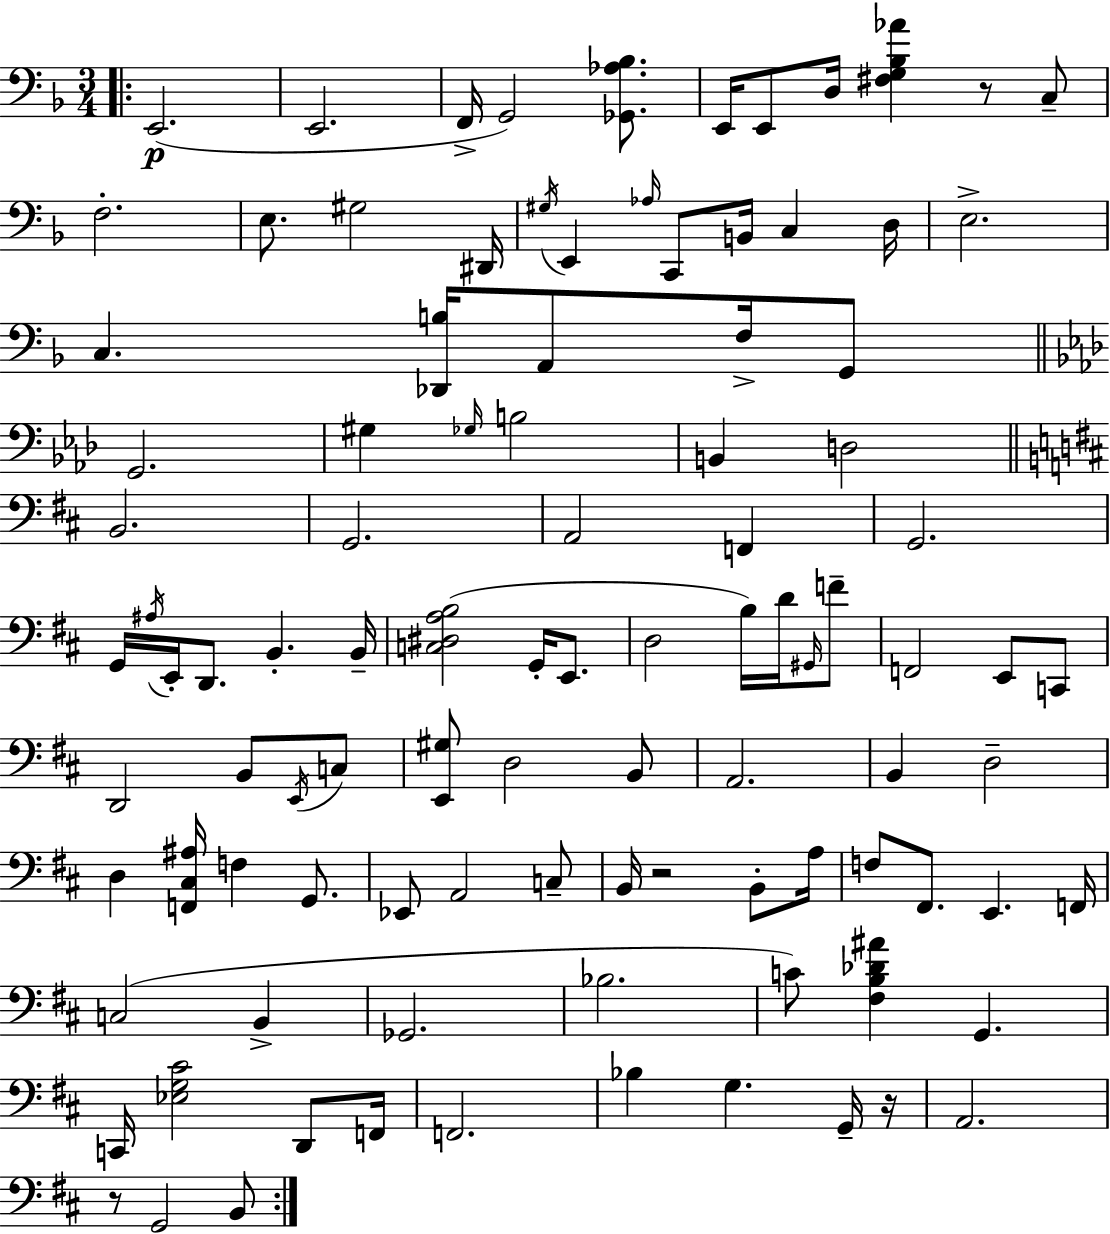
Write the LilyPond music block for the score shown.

{
  \clef bass
  \numericTimeSignature
  \time 3/4
  \key d \minor
  \repeat volta 2 { \bar ".|:" e,2.(\p | e,2. | f,16-> g,2) <ges, aes bes>8. | e,16 e,8 d16 <fis g bes aes'>4 r8 c8-- | \break f2.-. | e8. gis2 dis,16 | \acciaccatura { gis16 } e,4 \grace { aes16 } c,8 b,16 c4 d16 | e2.-> | \break c4. <des, b>16 a,8 f16-> g,8 | \bar "||" \break \key aes \major g,2. | gis4 \grace { ges16 } b2 | b,4 d2 | \bar "||" \break \key b \minor b,2. | g,2. | a,2 f,4 | g,2. | \break g,16 \acciaccatura { ais16 } e,16-. d,8. b,4.-. b,16-- | <c dis a b>2( g,16-. e,8. | d2 b16) d'16 \grace { gis,16 } f'8-- | f,2 e,8 c,8 | \break d,2 b,8 \acciaccatura { e,16 } c8 | <e, gis>8 d2 b,8 | a,2. | b,4 d2-- | \break d4 <f, cis ais>16 f4 g,8. | ees,8 a,2 c8-- | b,16 r2 b,8-. a16 | f8 fis,8. e,4. f,16 | \break c2( b,4-> | ges,2. | bes2. | c'8) <fis b des' ais'>4 g,4. | \break c,16 <ees g cis'>2 d,8 f,16 | f,2. | bes4 g4. g,16-- r16 | a,2. | \break r8 g,2 b,8 | }
}